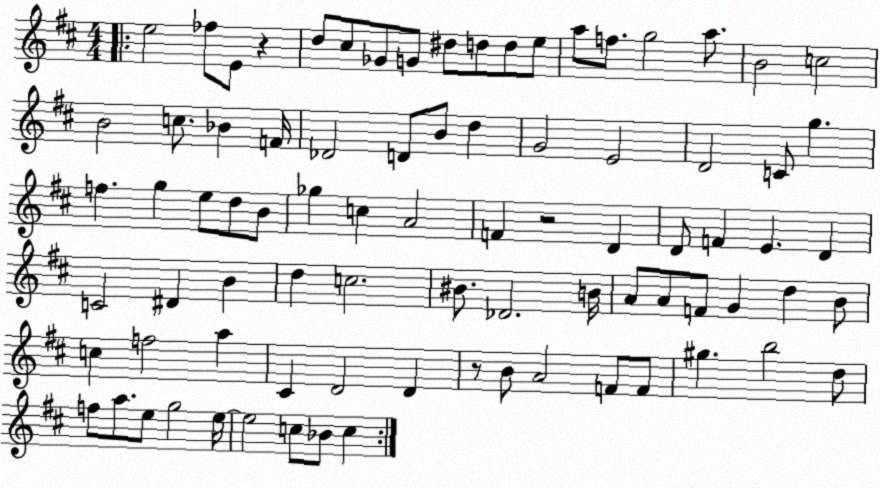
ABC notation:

X:1
T:
M:4/4
L:1/8
K:D
|: e4 _f E z2 | d c _G =G ^d =d =d e | a =f3/2 g4 a3/2 | B4 =c4 |
B4 =c3/2 _B2 =F/2 | _D4 =D B =d2 | G4 E4 | D4 =C g3 |
=f3 g2 e d B | _g2 =c2 A4 | =F2 z4 D2 | D =F2 E3 D2 |
=C4 ^D2 B2 | d2 =c6 | ^B3/2 _D6 =B/2 | A A =F G2 d2 B |
=c2 =f4 a2 | C2 D4 D2 | z B A4 =F =F | ^g3 b4 d |
=f a3/2 e g4 e/2- | e4 =c _B =c2 :|